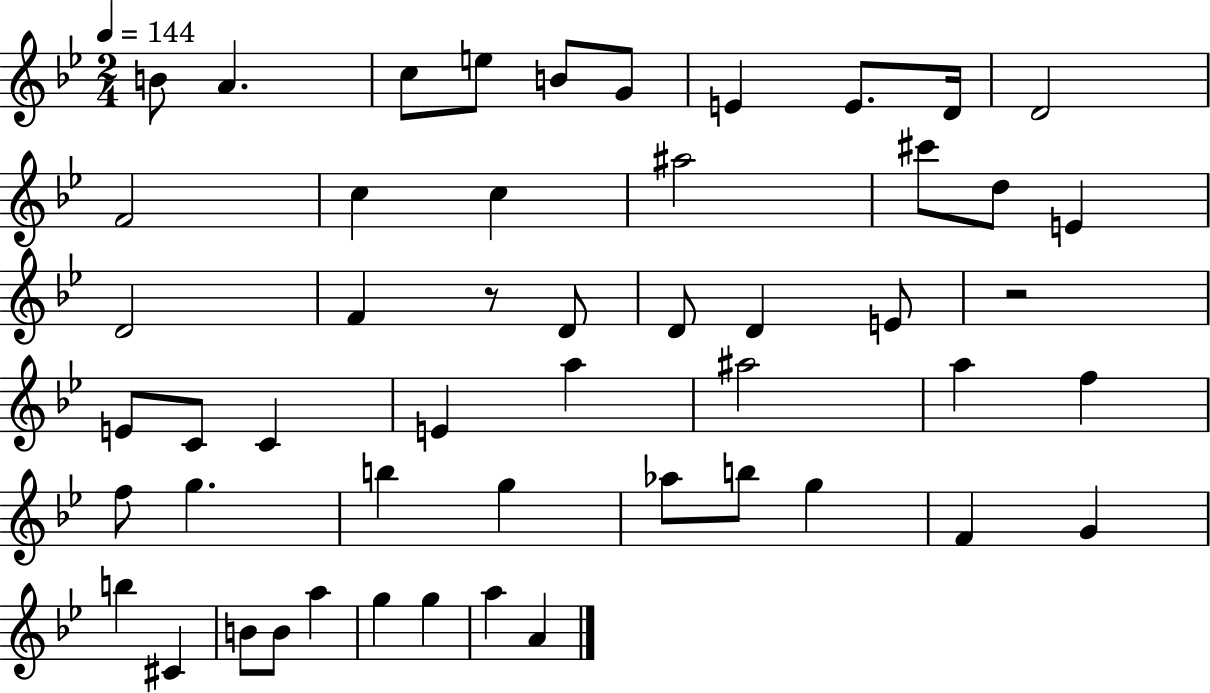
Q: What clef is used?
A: treble